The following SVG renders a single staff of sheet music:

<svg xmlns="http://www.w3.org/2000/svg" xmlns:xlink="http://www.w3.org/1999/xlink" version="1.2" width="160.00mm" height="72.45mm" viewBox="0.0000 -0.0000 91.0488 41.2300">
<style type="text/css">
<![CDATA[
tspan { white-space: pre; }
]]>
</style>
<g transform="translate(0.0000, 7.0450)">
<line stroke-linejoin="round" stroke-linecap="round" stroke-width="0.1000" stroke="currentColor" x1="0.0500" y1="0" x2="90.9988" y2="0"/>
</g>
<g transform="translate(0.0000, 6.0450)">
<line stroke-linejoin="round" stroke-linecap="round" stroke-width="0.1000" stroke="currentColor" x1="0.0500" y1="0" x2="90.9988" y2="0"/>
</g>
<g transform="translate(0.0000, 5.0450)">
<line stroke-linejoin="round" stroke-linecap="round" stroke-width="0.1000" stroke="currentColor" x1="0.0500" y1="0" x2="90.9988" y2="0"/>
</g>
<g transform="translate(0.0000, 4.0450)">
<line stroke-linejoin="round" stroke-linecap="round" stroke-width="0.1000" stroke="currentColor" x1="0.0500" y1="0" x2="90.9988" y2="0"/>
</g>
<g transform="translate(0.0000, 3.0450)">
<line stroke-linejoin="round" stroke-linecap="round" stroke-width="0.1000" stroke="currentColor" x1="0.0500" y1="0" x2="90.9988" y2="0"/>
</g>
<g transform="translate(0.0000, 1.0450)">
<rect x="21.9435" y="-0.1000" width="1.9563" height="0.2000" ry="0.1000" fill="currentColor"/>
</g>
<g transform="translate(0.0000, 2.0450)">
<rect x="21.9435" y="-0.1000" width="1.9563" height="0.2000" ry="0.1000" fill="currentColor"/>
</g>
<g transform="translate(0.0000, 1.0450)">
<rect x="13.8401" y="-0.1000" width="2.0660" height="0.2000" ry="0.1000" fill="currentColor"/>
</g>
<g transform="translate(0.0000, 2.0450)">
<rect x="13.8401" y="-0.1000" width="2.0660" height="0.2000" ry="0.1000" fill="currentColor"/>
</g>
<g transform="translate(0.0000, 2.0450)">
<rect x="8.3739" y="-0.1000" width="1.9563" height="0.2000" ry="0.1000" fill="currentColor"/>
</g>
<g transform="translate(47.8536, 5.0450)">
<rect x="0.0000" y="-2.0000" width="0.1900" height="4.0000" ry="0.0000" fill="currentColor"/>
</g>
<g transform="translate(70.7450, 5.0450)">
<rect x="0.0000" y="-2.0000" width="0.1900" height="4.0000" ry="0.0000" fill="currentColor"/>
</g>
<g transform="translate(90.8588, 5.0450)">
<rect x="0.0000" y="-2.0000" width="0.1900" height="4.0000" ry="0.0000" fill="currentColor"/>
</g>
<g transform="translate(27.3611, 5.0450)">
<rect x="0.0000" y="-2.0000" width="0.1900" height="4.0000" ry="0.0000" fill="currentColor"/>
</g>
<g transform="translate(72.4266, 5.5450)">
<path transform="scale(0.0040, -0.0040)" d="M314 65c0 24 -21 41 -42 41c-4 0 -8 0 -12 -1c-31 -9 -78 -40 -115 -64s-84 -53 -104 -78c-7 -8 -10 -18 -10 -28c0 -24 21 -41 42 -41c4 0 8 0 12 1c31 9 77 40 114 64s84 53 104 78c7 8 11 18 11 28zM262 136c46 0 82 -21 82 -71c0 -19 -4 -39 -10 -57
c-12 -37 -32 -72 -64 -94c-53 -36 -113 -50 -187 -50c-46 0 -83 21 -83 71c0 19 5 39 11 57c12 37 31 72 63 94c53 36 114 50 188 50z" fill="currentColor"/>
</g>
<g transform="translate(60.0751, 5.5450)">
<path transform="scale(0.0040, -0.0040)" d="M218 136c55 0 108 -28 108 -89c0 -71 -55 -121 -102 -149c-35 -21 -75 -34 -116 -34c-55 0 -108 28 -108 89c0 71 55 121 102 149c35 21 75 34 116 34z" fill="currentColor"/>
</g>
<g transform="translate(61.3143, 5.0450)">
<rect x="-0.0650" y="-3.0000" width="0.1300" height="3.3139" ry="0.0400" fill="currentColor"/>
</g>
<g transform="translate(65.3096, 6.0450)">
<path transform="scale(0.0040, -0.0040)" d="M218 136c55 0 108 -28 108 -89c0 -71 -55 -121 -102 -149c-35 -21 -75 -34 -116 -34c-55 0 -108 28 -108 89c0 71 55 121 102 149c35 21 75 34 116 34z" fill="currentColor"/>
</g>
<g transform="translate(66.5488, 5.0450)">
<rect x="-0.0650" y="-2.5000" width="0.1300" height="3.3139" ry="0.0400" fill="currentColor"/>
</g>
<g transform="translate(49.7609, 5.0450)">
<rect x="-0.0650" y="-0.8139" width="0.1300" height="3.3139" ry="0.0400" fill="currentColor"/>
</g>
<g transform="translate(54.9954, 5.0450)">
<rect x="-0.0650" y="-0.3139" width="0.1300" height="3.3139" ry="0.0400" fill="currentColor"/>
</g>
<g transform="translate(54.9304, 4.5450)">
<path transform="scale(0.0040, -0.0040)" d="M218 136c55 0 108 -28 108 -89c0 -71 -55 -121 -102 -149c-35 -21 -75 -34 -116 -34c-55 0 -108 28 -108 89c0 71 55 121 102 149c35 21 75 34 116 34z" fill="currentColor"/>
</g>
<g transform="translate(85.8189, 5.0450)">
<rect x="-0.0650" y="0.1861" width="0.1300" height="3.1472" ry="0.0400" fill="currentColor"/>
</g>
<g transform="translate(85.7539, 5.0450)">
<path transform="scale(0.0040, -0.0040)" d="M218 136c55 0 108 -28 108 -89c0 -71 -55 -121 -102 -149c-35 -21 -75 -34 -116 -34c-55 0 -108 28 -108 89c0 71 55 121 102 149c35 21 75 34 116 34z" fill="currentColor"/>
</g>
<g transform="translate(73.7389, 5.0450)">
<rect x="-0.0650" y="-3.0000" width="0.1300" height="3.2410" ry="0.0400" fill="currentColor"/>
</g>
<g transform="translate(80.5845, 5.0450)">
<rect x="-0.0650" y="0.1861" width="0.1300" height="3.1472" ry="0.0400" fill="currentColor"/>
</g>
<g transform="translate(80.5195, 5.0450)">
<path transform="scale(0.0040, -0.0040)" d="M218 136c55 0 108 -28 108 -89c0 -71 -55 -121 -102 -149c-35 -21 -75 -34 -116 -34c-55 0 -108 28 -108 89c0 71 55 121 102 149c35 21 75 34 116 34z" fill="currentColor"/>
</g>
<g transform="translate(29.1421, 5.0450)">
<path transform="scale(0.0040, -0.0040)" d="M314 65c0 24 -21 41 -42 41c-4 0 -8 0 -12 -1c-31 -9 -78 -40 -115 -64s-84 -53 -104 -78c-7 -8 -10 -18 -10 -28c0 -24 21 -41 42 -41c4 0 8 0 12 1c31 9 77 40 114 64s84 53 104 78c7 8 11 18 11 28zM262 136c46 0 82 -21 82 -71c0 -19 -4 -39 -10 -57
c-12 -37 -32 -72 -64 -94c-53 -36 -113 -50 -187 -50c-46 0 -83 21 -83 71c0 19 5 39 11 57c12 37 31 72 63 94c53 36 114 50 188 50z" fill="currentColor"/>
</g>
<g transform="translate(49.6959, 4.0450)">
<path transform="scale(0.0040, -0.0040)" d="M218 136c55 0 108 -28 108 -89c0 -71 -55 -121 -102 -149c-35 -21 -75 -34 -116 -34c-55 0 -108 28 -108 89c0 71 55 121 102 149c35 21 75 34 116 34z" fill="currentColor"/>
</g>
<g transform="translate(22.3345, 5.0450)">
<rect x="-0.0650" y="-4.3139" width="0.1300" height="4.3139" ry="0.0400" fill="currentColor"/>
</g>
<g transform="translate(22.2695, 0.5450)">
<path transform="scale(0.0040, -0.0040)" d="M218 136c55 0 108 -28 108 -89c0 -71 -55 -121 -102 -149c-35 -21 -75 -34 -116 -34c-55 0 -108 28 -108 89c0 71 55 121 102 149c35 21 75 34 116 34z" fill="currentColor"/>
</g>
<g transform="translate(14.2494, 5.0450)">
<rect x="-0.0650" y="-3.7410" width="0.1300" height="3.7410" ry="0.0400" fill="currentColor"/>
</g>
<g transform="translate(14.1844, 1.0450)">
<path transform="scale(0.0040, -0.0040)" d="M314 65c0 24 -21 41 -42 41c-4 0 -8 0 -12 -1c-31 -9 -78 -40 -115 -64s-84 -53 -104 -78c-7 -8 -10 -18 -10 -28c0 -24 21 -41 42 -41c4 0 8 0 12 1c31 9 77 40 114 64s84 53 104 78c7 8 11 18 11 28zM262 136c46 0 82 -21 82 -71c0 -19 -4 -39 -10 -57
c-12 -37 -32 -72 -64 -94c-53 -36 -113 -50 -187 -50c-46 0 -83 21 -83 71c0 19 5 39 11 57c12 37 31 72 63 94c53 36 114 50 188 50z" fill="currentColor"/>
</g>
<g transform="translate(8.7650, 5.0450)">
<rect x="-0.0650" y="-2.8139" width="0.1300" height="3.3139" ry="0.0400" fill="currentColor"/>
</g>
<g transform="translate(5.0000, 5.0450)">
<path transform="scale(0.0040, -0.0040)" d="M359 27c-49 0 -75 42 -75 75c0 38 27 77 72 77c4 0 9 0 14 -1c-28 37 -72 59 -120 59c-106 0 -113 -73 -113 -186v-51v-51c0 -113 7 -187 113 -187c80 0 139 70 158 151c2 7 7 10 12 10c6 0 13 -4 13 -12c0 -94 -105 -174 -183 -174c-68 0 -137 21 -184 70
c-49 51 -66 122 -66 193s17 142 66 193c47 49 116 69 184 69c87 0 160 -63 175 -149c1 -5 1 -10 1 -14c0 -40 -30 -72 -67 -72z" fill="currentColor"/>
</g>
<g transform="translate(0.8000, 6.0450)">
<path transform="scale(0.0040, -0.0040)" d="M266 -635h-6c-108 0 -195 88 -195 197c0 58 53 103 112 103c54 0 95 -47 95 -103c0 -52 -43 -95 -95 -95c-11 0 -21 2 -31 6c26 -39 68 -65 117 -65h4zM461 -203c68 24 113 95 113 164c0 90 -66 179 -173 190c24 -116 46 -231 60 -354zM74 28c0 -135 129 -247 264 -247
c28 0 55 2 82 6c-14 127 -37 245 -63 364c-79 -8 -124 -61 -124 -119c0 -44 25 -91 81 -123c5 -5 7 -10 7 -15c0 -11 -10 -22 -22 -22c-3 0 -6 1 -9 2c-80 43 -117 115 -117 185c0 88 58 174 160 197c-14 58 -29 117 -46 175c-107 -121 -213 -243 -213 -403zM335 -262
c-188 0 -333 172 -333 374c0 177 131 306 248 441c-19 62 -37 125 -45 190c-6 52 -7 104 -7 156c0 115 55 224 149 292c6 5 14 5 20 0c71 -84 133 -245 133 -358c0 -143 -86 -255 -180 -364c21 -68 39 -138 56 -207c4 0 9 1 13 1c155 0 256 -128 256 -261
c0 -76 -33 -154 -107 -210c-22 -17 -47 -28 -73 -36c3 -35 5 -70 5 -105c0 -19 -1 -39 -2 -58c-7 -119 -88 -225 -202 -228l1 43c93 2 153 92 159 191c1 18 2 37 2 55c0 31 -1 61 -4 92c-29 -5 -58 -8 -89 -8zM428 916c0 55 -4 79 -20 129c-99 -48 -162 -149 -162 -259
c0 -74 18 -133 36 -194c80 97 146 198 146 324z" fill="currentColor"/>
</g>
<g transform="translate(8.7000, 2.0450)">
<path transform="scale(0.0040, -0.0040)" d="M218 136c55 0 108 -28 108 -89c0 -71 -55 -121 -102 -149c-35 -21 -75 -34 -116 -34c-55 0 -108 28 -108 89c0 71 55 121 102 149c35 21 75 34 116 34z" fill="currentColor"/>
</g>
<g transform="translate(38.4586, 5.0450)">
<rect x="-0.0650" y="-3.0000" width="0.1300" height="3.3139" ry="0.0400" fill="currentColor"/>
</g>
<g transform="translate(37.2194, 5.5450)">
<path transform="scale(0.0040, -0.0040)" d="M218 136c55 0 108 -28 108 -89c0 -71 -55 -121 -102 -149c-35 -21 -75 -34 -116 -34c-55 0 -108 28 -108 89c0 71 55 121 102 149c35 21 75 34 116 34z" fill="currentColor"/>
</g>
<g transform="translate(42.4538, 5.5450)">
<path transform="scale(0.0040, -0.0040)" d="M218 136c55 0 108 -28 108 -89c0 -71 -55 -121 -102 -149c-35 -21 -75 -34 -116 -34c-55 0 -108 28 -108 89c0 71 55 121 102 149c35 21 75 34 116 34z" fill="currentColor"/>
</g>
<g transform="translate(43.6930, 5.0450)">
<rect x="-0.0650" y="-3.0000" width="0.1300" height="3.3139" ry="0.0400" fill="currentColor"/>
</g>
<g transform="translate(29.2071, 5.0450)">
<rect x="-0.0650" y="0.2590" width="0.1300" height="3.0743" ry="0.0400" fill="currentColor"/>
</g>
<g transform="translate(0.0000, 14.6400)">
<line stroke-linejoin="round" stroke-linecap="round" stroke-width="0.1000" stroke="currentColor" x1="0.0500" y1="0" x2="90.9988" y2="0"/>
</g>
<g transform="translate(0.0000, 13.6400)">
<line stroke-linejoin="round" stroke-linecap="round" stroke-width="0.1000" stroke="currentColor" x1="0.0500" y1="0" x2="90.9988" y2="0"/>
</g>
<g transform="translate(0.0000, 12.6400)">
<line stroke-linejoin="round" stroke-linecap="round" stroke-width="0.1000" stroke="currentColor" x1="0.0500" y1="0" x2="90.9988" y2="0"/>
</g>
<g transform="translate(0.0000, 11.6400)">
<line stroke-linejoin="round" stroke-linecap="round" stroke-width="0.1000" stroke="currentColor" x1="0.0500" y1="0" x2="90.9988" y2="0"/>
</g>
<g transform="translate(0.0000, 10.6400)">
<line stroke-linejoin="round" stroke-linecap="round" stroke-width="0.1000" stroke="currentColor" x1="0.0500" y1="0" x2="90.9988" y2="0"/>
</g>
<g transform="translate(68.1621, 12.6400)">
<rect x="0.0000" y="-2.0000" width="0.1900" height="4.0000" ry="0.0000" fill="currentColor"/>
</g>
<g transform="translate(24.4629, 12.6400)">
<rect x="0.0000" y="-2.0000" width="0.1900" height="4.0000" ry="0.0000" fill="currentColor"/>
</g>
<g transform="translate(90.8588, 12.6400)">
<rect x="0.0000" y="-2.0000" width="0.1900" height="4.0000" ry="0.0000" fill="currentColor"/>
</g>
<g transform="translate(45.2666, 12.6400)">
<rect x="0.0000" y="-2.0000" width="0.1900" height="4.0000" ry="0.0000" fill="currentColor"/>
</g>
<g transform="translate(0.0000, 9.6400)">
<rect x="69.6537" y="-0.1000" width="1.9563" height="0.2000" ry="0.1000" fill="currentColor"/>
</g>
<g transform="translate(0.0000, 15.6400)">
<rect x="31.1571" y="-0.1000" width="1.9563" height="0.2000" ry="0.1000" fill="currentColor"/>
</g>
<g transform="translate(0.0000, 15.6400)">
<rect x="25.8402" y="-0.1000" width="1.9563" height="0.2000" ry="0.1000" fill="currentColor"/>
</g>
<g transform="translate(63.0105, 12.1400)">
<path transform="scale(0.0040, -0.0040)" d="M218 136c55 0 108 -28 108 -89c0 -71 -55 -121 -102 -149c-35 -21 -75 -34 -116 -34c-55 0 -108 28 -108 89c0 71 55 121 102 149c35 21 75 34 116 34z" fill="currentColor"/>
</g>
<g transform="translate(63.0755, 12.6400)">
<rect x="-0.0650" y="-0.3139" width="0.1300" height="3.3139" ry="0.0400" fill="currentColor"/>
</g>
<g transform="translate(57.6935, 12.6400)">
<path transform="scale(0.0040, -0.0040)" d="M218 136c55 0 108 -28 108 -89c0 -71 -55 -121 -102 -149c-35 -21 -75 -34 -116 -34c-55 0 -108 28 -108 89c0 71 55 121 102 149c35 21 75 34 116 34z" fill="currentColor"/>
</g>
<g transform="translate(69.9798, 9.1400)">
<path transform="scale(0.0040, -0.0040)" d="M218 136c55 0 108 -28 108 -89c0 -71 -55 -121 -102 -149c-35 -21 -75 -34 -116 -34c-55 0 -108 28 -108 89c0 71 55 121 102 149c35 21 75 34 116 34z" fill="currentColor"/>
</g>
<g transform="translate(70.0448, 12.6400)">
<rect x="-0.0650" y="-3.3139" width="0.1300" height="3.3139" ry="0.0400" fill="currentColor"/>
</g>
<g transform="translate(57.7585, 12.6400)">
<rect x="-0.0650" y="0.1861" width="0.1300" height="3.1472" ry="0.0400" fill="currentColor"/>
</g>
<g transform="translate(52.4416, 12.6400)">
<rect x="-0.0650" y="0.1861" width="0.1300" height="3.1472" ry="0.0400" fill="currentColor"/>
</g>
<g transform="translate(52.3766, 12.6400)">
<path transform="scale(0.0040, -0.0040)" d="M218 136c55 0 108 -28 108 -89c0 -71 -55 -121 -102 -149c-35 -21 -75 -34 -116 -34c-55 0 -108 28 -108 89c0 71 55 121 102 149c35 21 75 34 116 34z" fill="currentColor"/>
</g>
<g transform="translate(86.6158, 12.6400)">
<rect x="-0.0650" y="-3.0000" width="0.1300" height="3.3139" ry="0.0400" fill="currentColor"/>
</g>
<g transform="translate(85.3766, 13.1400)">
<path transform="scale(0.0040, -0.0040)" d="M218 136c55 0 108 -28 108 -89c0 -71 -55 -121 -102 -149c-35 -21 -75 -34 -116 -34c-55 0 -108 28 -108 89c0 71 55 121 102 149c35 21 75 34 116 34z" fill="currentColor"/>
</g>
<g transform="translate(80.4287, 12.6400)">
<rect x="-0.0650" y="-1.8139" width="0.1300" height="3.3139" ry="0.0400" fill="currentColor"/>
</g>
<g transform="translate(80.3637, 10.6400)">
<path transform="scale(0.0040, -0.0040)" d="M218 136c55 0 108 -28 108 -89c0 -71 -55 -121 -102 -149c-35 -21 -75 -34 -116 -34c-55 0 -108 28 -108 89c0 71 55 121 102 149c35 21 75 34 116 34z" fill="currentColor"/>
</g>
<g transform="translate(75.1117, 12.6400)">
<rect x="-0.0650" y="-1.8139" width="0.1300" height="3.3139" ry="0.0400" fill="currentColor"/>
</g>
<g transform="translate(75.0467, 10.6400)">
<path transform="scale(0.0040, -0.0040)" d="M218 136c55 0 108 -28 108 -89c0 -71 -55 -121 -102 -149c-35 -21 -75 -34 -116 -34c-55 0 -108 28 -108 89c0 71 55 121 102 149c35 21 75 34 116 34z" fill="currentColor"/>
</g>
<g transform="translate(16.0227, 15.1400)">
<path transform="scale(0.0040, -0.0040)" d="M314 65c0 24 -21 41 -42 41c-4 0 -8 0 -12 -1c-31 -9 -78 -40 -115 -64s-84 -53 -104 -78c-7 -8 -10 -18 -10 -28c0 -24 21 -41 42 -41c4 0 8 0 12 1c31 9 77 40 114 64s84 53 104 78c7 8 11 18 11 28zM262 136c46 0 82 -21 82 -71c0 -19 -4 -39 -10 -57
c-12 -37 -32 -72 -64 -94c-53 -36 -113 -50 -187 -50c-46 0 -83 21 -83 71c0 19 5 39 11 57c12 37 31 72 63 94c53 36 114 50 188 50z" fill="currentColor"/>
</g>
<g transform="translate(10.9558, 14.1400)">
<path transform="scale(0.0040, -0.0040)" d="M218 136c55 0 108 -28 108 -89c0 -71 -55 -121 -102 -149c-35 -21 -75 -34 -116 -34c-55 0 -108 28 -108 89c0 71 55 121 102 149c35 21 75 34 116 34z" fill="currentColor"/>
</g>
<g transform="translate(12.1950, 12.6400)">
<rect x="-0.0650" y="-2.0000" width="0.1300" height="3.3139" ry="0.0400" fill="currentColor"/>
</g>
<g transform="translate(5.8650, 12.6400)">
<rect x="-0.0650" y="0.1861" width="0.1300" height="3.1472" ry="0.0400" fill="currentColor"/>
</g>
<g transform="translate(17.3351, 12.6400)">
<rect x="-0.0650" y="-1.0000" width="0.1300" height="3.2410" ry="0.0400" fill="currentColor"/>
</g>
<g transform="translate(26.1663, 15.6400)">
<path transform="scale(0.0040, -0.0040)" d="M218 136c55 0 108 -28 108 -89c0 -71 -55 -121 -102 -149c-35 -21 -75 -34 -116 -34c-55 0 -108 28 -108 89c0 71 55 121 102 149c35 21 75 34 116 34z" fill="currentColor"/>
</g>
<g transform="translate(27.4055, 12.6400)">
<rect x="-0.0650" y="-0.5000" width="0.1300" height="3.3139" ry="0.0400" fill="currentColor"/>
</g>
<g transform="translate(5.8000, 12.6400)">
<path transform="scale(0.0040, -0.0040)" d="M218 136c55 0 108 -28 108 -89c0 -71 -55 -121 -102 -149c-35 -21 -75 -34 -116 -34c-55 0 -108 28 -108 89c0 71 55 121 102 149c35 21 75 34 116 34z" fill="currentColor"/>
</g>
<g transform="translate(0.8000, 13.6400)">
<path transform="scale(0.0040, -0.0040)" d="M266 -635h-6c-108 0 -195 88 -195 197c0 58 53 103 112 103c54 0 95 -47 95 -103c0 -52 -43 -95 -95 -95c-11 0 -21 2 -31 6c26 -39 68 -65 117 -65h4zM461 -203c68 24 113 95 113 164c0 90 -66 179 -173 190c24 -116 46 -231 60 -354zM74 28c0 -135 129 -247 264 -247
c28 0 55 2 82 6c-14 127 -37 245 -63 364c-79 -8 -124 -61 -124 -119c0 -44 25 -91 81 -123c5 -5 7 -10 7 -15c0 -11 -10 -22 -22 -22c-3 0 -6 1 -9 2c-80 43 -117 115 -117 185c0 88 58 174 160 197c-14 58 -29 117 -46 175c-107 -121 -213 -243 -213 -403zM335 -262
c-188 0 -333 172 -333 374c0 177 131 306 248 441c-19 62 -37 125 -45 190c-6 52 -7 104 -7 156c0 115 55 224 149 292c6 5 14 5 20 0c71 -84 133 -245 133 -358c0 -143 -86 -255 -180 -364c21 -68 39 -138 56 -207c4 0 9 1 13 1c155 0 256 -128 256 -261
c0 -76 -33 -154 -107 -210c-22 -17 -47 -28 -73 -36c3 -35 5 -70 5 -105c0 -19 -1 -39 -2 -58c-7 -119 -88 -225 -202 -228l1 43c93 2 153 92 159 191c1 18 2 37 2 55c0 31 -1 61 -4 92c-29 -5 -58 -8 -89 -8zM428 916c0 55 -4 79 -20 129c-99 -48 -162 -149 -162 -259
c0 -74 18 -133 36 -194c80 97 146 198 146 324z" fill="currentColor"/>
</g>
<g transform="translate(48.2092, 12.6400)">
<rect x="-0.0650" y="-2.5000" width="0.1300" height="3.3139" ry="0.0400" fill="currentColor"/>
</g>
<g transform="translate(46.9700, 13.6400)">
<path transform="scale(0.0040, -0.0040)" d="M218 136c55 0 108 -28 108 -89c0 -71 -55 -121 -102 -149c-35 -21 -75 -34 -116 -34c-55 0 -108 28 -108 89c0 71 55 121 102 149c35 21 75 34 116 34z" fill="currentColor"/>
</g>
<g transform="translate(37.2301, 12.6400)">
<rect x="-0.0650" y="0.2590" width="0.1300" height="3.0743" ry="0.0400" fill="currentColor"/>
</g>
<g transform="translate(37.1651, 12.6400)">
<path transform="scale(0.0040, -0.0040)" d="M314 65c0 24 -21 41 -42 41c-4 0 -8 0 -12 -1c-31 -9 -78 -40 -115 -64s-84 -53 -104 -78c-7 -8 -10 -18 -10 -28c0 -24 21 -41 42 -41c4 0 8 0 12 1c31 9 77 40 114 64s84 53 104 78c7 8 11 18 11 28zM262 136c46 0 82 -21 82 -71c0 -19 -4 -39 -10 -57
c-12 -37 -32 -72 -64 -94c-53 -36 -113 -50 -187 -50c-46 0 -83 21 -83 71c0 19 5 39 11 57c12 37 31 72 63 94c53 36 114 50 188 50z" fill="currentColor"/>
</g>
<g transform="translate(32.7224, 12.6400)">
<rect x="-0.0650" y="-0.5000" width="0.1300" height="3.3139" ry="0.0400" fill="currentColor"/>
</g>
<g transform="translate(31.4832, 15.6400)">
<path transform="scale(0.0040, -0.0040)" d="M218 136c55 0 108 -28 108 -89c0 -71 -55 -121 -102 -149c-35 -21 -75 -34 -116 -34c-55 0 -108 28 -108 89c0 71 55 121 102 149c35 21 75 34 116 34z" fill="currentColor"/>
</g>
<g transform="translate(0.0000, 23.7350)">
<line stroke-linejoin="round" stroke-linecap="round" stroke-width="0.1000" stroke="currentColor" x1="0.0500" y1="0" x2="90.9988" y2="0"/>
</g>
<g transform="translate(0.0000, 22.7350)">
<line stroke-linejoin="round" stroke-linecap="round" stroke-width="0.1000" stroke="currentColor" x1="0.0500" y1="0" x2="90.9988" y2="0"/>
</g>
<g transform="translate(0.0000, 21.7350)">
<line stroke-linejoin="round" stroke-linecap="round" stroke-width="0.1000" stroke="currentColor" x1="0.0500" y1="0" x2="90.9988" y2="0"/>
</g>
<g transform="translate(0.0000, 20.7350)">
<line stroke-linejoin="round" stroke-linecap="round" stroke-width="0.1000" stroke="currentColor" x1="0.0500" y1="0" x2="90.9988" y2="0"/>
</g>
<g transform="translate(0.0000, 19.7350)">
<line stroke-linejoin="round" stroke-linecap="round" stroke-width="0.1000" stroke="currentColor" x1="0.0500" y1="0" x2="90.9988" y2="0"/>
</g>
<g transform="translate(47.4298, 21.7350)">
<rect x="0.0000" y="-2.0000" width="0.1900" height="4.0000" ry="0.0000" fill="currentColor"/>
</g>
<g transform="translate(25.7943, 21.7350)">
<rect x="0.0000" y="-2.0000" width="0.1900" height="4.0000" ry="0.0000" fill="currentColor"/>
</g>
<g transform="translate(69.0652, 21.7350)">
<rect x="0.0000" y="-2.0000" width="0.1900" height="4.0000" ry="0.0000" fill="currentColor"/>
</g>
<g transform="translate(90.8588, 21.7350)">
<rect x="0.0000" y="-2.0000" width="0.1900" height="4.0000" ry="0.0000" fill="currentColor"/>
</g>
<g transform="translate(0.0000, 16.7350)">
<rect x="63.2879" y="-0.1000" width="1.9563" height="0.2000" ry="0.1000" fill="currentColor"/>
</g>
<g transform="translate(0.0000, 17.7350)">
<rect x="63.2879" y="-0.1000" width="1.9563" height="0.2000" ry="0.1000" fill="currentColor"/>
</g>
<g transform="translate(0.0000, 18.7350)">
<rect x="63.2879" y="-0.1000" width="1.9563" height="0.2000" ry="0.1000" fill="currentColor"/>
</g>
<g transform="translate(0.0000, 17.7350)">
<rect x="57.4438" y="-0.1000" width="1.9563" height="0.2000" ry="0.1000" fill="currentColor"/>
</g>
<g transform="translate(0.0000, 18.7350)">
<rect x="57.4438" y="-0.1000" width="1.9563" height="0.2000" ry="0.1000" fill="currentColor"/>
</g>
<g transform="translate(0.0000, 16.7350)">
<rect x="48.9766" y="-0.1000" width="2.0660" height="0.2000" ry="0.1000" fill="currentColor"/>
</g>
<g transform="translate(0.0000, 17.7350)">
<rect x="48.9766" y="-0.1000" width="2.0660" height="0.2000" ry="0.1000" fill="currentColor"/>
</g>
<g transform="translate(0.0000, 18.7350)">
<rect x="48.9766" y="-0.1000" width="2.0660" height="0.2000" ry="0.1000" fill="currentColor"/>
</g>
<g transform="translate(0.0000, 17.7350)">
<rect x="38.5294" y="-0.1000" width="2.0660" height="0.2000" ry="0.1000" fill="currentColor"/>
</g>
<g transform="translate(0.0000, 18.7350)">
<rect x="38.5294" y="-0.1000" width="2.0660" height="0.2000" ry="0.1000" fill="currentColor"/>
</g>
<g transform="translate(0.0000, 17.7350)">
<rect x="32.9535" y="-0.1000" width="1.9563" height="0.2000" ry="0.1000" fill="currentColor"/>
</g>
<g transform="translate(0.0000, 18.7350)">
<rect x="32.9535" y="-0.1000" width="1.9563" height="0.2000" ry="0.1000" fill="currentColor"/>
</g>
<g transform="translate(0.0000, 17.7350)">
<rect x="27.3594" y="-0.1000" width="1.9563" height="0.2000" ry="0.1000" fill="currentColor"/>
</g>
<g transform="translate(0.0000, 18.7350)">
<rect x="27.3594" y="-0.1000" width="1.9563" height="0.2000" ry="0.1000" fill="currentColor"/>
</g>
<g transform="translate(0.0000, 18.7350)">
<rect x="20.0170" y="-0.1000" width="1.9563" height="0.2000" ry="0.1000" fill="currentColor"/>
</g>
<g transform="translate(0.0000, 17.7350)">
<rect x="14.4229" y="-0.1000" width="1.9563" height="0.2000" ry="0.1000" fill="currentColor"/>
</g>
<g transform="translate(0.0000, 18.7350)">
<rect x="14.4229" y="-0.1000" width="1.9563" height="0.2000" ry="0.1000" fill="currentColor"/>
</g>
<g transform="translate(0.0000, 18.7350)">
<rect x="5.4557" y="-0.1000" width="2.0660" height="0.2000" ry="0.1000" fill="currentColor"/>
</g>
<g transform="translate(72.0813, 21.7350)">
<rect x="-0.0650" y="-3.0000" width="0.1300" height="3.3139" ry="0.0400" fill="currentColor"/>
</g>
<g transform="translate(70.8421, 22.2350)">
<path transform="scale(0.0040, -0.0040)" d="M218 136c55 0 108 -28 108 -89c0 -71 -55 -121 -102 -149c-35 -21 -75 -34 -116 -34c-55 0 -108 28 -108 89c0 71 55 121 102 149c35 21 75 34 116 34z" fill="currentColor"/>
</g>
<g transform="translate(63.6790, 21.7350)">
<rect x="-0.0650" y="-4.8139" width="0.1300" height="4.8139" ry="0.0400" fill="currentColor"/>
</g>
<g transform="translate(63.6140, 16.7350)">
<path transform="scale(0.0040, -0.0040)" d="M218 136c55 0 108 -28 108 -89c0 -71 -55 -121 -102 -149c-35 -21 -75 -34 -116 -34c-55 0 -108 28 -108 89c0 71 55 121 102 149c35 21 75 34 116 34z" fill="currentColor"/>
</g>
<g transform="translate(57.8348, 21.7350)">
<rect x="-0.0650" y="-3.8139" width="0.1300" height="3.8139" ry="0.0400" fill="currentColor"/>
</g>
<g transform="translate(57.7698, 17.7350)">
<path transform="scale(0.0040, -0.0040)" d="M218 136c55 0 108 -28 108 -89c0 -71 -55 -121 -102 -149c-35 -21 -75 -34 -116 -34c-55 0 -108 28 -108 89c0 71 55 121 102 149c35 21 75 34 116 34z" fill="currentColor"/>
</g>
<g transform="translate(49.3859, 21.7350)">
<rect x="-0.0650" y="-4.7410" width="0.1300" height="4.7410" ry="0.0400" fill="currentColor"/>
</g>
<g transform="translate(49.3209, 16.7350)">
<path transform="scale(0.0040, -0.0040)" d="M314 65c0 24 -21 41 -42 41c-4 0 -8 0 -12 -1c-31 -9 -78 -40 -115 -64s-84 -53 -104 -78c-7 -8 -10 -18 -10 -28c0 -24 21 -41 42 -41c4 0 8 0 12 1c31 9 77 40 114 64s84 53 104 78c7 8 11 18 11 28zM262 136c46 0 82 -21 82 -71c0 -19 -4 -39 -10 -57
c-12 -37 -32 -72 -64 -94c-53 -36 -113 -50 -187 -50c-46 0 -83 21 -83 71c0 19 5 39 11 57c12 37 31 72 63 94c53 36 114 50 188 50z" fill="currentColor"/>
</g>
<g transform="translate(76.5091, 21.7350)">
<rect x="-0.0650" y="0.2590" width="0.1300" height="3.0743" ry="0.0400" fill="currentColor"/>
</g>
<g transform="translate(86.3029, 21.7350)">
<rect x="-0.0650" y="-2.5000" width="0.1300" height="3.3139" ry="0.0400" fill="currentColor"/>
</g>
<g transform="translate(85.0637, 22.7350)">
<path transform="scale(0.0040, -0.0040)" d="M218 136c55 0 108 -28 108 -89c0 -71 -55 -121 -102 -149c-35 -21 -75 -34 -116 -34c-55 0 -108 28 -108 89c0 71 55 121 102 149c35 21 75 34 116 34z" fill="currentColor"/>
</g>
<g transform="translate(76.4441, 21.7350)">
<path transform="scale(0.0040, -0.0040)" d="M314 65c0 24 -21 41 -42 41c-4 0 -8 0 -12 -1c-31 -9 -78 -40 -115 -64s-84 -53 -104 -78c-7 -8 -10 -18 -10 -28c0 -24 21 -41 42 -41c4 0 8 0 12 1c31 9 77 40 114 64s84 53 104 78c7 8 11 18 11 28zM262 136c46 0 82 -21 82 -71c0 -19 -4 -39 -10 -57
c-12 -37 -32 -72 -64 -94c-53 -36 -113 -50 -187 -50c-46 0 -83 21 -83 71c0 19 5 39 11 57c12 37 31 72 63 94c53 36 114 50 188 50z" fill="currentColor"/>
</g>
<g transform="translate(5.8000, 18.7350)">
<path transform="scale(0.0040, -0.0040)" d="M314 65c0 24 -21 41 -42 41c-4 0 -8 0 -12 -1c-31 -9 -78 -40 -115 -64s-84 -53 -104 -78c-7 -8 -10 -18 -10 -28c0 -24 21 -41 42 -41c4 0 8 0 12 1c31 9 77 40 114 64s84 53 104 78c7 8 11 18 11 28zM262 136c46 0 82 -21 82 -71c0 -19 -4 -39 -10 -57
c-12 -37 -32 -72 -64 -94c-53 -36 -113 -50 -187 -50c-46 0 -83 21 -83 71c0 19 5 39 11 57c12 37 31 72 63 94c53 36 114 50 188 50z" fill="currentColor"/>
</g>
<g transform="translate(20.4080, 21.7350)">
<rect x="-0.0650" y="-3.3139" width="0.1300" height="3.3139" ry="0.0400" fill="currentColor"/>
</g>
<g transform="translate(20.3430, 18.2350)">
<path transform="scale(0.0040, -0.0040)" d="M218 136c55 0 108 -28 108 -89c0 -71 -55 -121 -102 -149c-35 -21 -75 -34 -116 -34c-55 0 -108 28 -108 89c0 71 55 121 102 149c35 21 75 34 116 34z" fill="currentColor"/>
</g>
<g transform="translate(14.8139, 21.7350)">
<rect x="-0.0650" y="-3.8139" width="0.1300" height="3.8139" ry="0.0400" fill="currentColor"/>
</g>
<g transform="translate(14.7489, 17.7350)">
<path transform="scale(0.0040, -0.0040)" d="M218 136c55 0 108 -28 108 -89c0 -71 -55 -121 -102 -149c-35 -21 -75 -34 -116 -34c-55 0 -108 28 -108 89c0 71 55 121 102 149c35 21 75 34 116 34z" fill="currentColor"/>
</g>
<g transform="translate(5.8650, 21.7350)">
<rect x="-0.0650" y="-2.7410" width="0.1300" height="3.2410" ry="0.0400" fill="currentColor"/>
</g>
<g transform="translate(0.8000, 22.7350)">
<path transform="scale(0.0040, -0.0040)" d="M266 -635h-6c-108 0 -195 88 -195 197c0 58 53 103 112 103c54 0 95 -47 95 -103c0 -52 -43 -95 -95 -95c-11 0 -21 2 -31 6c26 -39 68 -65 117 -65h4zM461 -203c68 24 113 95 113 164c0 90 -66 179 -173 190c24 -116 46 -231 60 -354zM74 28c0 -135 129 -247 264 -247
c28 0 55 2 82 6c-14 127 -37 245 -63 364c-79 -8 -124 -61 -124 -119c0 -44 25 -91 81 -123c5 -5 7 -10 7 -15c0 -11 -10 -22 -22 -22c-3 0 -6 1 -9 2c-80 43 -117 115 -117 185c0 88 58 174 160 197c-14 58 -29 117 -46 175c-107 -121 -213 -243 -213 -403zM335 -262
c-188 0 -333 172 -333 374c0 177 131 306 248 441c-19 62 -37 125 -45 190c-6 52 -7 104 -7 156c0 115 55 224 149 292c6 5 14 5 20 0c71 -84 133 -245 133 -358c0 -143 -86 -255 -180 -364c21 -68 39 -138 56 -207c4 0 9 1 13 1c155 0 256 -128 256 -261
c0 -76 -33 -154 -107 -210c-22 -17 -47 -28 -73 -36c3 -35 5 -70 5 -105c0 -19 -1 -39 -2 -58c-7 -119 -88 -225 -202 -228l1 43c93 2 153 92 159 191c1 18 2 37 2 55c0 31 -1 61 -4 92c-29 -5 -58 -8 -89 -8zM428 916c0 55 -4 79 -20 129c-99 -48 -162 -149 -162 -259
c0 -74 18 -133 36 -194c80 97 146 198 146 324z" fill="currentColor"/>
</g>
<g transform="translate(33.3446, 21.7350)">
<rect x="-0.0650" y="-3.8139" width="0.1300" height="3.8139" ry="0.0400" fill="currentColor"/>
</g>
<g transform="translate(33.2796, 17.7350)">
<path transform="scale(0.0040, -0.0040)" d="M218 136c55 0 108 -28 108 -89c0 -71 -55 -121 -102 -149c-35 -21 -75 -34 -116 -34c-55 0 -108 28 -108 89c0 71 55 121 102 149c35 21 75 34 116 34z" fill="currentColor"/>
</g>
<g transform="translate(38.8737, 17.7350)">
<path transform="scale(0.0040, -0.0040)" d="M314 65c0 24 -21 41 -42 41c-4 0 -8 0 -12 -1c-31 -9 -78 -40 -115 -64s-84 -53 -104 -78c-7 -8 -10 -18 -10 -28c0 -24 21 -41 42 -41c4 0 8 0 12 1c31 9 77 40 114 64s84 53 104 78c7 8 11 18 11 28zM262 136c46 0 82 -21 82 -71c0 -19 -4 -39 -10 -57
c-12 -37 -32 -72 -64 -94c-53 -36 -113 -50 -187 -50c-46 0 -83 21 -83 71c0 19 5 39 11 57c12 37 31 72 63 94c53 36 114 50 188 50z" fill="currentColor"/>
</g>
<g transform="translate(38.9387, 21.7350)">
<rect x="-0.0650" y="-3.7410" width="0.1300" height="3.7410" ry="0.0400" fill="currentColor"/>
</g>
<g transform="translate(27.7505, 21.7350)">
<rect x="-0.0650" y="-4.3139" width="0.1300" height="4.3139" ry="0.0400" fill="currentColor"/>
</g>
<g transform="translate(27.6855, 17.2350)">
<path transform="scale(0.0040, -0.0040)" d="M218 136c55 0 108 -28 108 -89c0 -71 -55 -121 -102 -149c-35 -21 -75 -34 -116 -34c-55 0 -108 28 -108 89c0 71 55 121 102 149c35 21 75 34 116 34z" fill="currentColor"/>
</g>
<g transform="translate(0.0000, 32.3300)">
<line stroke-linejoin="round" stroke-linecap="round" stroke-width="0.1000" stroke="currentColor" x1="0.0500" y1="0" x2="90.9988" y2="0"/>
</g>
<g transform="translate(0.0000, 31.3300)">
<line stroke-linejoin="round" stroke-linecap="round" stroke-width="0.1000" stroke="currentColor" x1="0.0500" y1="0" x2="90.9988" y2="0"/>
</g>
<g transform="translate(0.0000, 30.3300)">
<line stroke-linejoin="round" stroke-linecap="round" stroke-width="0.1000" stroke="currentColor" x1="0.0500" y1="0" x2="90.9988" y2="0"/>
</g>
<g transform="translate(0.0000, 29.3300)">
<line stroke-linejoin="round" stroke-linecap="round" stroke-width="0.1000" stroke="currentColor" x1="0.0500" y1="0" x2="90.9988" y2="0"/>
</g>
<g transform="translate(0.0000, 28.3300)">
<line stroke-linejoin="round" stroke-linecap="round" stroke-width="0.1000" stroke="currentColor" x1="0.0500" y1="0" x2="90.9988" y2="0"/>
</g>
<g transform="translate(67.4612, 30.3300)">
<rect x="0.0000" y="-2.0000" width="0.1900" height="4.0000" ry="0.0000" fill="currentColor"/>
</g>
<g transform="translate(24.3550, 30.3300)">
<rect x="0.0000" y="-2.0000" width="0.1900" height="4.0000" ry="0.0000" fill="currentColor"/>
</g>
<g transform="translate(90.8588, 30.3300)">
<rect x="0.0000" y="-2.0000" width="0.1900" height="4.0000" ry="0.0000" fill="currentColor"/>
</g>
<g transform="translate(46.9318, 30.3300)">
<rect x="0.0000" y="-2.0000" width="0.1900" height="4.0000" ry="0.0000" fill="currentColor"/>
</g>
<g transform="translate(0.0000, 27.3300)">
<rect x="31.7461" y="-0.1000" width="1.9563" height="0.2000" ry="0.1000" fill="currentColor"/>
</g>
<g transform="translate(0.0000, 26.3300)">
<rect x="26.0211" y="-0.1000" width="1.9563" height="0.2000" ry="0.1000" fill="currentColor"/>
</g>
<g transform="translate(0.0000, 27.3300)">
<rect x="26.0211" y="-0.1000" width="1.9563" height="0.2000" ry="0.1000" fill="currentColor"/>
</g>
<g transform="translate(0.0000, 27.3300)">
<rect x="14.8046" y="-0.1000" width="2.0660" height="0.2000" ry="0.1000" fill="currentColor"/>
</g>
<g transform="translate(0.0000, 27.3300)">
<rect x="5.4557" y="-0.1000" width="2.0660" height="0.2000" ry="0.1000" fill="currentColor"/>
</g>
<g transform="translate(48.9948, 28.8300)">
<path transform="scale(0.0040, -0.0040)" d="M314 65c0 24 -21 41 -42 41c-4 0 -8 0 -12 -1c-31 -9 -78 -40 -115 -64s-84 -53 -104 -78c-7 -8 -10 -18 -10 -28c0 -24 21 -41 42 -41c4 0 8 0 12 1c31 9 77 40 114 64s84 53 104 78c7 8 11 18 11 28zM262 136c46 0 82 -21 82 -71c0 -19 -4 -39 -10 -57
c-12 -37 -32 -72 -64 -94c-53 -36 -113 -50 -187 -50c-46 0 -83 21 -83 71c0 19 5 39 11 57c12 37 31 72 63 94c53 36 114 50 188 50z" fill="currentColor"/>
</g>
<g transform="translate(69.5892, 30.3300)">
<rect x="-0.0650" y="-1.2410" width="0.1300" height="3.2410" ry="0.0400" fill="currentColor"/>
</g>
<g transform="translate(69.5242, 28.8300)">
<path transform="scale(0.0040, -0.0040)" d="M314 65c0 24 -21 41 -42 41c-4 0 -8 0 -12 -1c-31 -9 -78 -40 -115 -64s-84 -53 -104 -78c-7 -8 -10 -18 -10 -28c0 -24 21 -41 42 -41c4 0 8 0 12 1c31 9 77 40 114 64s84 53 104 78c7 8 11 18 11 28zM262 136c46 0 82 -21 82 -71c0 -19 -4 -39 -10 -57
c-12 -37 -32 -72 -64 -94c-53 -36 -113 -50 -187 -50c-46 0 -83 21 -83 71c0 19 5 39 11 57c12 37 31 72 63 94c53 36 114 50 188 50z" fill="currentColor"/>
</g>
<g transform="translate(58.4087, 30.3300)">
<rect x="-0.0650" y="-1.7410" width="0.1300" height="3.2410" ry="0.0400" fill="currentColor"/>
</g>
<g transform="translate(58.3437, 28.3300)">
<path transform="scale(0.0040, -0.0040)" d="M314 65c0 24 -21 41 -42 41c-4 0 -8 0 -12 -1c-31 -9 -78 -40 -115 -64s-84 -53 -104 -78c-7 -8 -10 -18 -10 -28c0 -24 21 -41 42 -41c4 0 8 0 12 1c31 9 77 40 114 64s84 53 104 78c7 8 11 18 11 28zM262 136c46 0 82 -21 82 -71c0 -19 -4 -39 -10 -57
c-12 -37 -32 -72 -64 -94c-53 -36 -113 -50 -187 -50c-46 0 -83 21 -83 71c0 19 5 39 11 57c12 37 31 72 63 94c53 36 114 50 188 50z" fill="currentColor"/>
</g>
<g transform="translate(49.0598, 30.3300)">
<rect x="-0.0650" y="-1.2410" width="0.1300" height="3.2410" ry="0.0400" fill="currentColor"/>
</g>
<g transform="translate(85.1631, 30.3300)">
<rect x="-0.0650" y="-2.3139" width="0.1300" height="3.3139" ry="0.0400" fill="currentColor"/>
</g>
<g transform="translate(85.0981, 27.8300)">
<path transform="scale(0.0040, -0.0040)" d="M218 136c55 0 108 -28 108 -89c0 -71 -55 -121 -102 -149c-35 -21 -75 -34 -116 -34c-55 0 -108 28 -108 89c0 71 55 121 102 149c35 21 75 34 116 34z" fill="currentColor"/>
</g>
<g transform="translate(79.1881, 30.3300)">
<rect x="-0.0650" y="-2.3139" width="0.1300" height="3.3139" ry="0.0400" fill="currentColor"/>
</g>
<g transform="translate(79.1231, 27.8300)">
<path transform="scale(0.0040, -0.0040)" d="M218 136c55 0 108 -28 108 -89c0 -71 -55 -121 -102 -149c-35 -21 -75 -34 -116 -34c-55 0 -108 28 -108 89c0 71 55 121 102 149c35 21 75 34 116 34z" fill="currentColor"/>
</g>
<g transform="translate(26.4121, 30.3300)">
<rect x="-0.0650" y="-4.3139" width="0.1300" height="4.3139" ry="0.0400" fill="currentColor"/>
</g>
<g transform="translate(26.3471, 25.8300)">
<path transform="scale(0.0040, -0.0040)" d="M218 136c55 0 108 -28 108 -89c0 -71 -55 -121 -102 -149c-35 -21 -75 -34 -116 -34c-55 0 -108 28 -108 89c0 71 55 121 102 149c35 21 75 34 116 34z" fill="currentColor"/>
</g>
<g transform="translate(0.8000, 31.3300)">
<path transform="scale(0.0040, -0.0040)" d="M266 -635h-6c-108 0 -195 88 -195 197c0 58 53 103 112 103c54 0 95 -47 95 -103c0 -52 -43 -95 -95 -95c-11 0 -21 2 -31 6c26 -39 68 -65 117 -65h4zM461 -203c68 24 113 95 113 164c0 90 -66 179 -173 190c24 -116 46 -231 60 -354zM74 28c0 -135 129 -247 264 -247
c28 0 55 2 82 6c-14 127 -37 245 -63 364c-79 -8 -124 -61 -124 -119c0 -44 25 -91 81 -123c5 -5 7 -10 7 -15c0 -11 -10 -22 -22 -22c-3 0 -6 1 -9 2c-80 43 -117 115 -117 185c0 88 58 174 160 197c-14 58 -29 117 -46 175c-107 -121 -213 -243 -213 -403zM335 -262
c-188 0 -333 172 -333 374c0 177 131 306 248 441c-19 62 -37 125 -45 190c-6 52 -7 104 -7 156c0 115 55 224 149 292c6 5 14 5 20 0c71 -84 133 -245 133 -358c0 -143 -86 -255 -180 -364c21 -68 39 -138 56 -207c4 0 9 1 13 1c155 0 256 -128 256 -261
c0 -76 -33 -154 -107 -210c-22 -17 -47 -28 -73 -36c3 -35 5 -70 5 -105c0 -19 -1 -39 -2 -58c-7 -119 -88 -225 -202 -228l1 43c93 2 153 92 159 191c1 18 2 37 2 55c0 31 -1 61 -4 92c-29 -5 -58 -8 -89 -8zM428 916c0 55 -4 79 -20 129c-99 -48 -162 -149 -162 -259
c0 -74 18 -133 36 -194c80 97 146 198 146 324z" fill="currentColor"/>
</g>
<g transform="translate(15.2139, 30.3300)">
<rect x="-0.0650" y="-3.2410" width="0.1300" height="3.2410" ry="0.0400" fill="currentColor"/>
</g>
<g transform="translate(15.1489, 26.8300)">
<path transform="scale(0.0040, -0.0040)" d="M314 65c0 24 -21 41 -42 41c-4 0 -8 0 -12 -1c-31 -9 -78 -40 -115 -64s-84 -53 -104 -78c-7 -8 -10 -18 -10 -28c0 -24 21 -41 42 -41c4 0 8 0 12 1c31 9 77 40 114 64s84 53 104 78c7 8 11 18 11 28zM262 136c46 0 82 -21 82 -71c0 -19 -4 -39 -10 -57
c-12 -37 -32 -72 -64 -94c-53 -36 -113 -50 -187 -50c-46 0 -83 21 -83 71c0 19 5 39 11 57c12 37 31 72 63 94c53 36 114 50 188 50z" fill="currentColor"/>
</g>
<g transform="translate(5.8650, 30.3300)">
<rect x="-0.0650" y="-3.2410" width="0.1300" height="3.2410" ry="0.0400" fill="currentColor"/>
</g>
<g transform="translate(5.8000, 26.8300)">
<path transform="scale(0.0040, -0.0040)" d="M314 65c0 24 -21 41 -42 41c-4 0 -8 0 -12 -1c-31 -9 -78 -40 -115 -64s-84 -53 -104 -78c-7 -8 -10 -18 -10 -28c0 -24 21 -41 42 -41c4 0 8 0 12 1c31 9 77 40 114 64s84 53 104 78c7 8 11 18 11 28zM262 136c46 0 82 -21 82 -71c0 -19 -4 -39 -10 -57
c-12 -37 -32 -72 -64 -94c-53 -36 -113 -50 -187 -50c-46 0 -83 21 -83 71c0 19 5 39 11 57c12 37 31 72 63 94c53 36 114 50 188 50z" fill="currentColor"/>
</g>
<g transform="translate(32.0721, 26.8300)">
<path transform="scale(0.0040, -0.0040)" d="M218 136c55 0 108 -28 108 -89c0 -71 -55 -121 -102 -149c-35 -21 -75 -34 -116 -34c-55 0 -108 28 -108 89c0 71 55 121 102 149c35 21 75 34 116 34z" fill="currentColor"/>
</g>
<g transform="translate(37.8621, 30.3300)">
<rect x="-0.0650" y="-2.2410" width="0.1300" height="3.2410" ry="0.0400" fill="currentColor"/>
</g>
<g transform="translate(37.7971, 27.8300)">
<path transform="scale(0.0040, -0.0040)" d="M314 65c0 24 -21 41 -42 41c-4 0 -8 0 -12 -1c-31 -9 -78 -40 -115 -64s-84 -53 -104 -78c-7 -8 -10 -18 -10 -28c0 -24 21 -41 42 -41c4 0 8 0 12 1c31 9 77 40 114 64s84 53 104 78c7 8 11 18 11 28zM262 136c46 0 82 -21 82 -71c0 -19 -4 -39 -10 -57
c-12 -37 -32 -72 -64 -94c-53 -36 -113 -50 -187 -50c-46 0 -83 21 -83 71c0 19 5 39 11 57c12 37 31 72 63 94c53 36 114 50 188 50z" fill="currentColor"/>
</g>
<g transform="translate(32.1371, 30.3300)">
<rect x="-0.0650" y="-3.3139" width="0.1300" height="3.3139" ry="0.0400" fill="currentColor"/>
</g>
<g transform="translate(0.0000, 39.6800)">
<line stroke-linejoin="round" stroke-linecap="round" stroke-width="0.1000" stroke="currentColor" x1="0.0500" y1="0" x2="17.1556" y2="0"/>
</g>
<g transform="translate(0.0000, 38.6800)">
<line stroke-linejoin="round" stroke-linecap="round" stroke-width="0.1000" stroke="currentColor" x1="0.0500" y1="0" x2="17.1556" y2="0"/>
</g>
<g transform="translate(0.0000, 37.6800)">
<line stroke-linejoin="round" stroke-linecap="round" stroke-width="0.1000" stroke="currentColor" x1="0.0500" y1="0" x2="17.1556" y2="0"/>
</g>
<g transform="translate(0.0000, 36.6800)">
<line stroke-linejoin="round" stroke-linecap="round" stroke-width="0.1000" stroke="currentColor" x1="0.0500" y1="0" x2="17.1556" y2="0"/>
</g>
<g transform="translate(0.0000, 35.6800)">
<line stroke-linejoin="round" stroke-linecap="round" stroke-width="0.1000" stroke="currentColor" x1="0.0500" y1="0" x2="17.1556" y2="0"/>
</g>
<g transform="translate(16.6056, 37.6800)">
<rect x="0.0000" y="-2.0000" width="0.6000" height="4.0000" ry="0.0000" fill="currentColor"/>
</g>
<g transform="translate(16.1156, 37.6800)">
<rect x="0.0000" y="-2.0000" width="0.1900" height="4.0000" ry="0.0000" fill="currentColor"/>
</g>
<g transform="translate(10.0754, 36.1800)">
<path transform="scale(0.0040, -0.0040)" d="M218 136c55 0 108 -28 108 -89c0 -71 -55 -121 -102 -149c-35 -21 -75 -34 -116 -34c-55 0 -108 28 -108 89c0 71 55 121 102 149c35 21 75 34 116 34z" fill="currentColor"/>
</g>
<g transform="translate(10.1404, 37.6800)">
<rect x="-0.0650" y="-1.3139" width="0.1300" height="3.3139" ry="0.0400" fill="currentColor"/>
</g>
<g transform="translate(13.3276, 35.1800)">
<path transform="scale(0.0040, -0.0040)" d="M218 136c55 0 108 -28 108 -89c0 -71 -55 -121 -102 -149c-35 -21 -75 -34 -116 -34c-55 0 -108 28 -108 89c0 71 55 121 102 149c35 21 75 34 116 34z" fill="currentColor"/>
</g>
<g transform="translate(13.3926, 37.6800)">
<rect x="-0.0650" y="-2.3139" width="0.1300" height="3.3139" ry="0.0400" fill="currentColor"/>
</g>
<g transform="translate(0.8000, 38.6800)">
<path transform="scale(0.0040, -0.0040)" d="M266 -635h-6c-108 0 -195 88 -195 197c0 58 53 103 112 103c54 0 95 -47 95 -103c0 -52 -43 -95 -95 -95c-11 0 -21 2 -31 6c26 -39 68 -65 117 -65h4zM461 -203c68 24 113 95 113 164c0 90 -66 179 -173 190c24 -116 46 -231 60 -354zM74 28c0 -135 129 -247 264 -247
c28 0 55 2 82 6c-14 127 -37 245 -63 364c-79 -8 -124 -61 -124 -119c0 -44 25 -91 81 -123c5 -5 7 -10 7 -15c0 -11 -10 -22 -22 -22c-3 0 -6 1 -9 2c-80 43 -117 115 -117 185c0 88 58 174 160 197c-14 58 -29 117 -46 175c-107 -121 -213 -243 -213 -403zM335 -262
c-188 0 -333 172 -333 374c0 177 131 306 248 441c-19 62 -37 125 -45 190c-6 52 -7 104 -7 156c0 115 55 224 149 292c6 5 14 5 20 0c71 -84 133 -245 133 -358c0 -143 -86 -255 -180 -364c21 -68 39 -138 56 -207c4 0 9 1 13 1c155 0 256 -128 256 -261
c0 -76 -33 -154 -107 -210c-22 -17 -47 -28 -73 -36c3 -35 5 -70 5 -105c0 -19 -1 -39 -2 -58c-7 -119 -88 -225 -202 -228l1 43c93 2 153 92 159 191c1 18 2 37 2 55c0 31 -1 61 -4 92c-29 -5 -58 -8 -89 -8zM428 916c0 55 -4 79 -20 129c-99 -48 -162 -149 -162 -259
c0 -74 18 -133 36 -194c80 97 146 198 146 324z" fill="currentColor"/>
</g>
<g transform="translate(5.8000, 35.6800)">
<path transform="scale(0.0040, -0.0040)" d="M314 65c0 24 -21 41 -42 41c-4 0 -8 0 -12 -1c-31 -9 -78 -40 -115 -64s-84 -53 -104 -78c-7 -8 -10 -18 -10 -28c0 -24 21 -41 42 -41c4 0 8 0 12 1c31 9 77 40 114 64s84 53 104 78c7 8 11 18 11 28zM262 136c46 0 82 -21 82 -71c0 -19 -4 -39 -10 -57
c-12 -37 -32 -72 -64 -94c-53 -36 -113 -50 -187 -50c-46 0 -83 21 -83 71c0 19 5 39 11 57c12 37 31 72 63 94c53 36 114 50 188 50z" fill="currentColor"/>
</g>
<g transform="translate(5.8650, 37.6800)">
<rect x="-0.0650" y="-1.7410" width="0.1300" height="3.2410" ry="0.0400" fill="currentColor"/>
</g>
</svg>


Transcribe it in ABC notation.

X:1
T:
M:C
L:1/8
K:C
a2 c'4 d'2 | B4 A2 A2 | d2 c2 A2 G2 | A4 B2 B2 |
B2 F2 D4 | C2 C2 B4 | G2 B2 B2 c2 | b2 f2 f2 A2 |
a4 c'2 b2 | d'2 c'2 c'4 | e'4 c'2 e'2 | A2 B4 G2 |
b4 b4 | d'2 b2 g4 | e4 f4 | e4 g2 g2 |
f4 e2 g2 |]